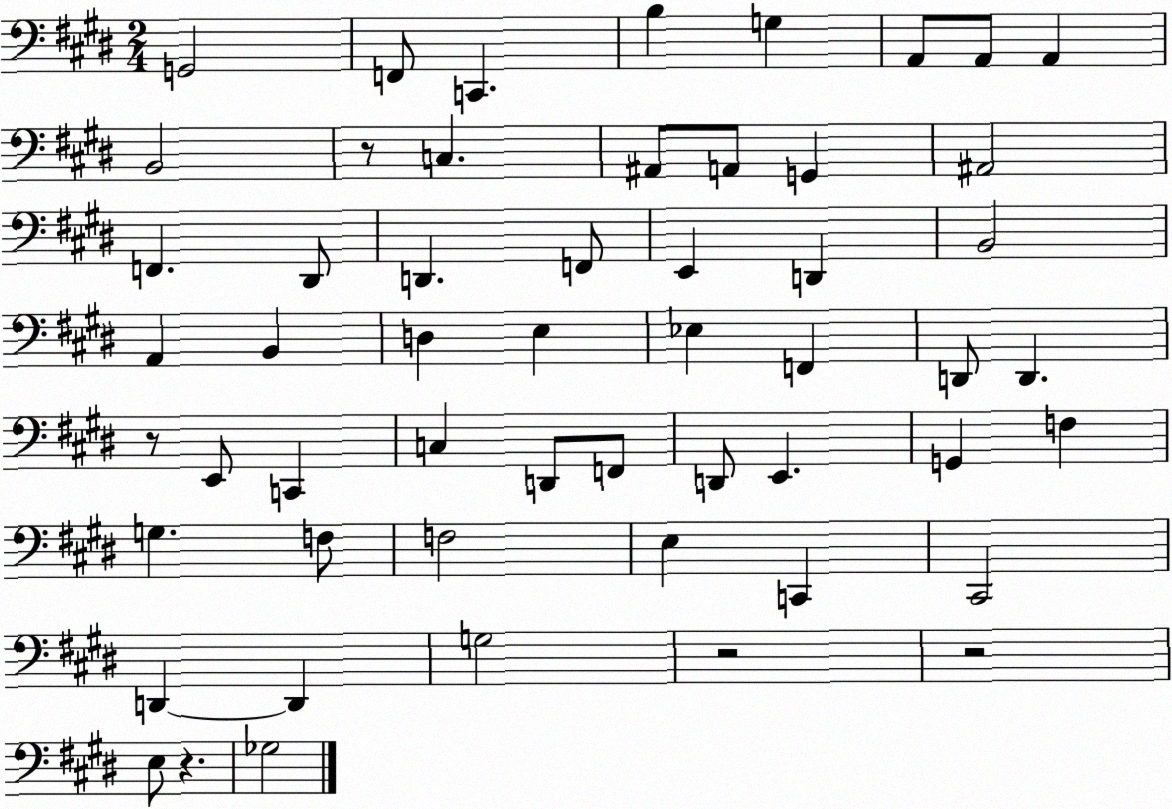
X:1
T:
M:2/4
L:1/8
K:E clef=bass
=G,,4 | =F,, =C,,3 | B,2 =G,2 | A,, A,, A,,2 |
B,,4 | z =C,3 | ^A,, =A,, =G,,2 | ^A,,4 |
=F,,3 D,, | =D,,3 =F,, | E,,2 =D,,2 | B,,4 |
A,,2 B,,2 | =D,2 E,2 | _E,2 =F,,2 | =D,, =D,,3 |
z E,, =C,,2 | =C,2 =D,, =F,, | =D,, E,,3 | =G,,2 =F,2 |
=G,3 =F, | =F,4 | E,2 =C,,2 | C,,4 |
=D,,2- =D,,2 | =G,4 | z4 | z4 |
E, z3 | _G,4 |]